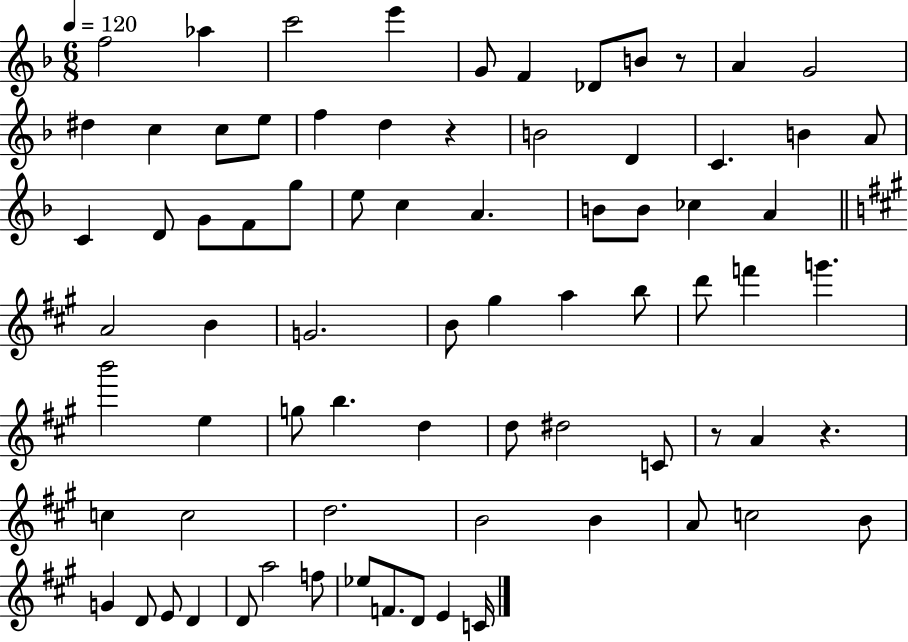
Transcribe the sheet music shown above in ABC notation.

X:1
T:
M:6/8
L:1/8
Q:1/4=120
K:F
f4 _a2 | c'4 e'2 | G F2 _D =B z | A2 G4 |
^d2 c2 c e | f2 d2 z2 | =B4 D2 | C3 =B2 A |
C2 D G F g | e c2 A3 | =B =B _c2 A2 ||
K:A
A4 B2 | =G6 | B g2 a2 b | d' =f'2 =g'3 |
b'4 e2 | =g b3 d2 | d ^d4 =C | z A2 z3 |
=c2 =c4 | d6 | B4 B2 | A =c4 B |
=G2 D E D2 | D a4 =f | _e =F3/2 D =E2 =C/2 |]